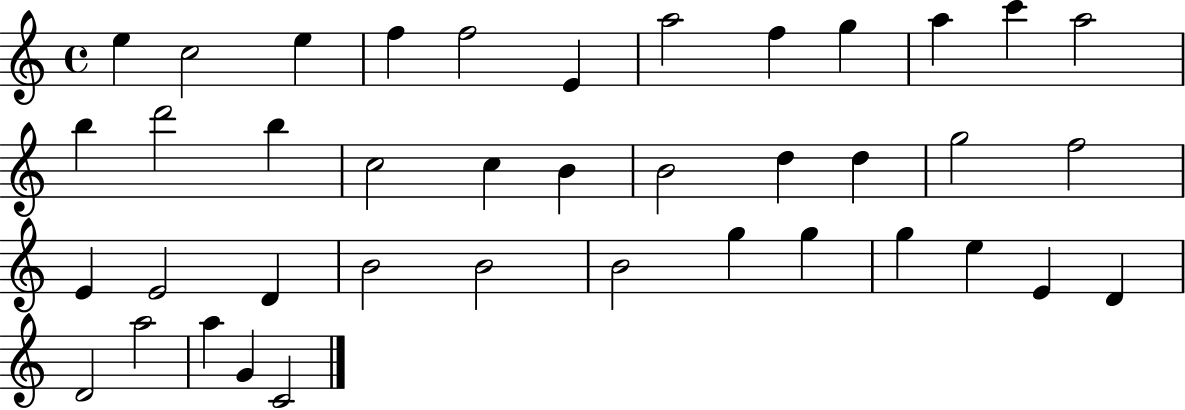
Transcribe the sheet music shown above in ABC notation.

X:1
T:
M:C
L:1/8
K:C
e2 c4 e2 | f2 f4 E2 | a4 f2 g2 | a2 c'2 a4 |
b2 d'4 b2 | c4 c2 B2 | B4 d2 d2 | g4 f4 |
E2 E4 D2 | B4 B4 | B4 g2 g2 | g2 e2 E2 D2 |
D4 a4 | a2 G2 C4 |]